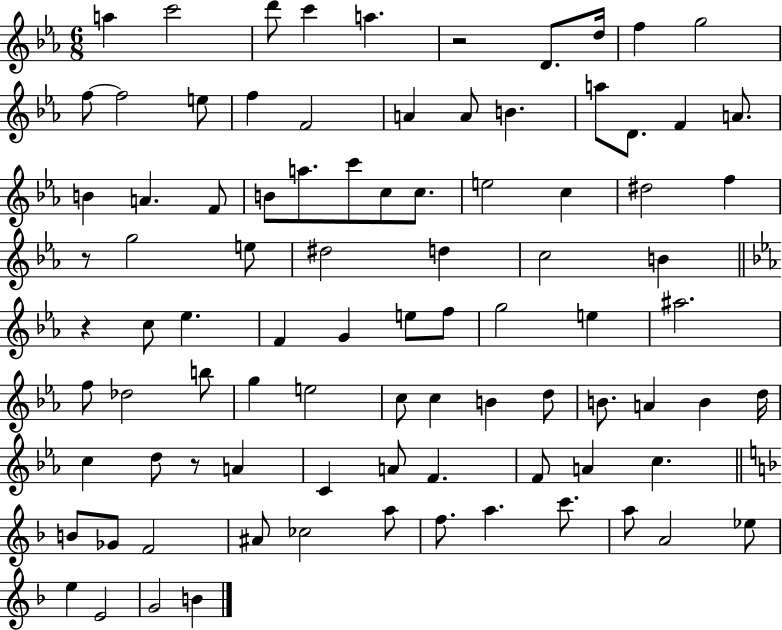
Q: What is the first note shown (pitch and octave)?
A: A5